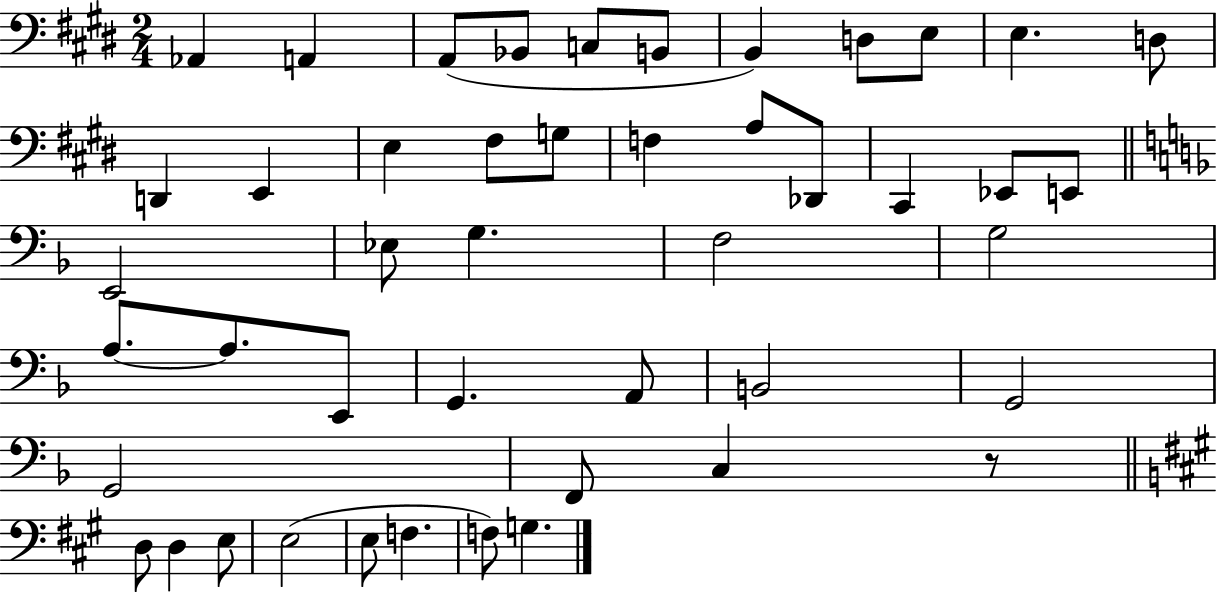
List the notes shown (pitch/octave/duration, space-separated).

Ab2/q A2/q A2/e Bb2/e C3/e B2/e B2/q D3/e E3/e E3/q. D3/e D2/q E2/q E3/q F#3/e G3/e F3/q A3/e Db2/e C#2/q Eb2/e E2/e E2/h Eb3/e G3/q. F3/h G3/h A3/e. A3/e. E2/e G2/q. A2/e B2/h G2/h G2/h F2/e C3/q R/e D3/e D3/q E3/e E3/h E3/e F3/q. F3/e G3/q.